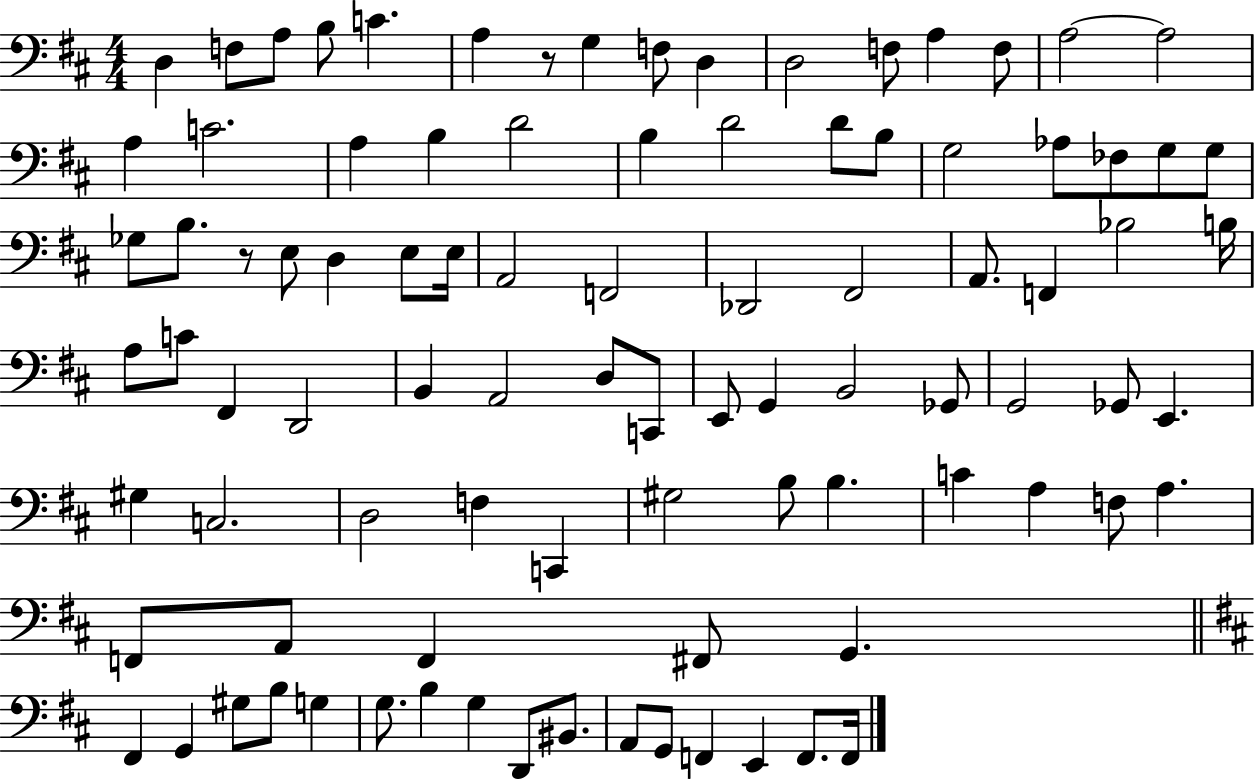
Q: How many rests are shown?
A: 2